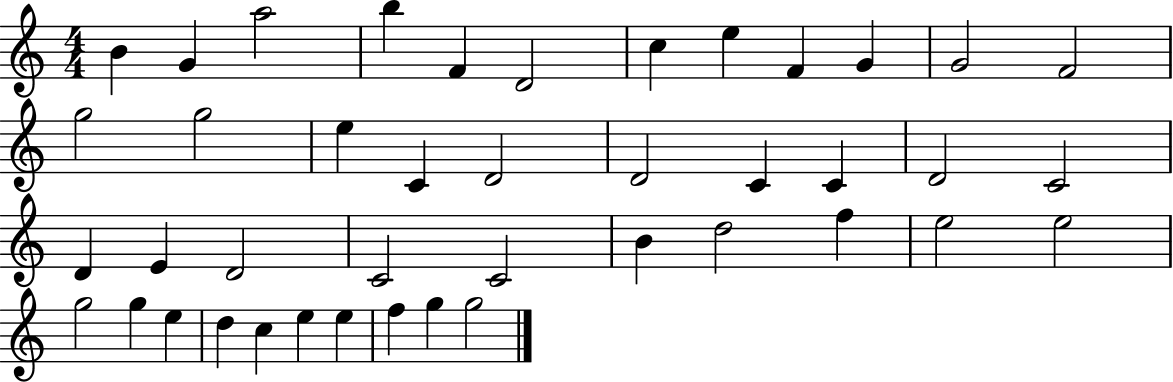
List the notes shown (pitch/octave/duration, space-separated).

B4/q G4/q A5/h B5/q F4/q D4/h C5/q E5/q F4/q G4/q G4/h F4/h G5/h G5/h E5/q C4/q D4/h D4/h C4/q C4/q D4/h C4/h D4/q E4/q D4/h C4/h C4/h B4/q D5/h F5/q E5/h E5/h G5/h G5/q E5/q D5/q C5/q E5/q E5/q F5/q G5/q G5/h